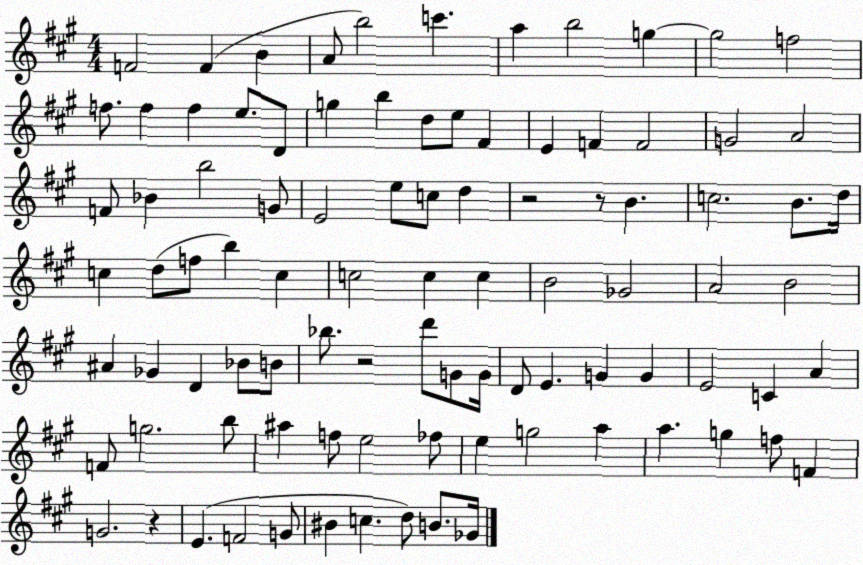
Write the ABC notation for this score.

X:1
T:
M:4/4
L:1/8
K:A
=F4 (=F2 B2 | A b4) =c'3 | a2 b4 =g2- | =g4 =f4 |
=f3/2 =f2 =f2 e3/2 D | =g2 b2 d e F2 | E2 =F2 =F4 | =G4 A4 |
=F _B2 =b4 =G | E4 e =c d2 | z4 z B3 | =c6 B3/2 d/2 |
=c2 (d =f b2) =c2 | =c4 =c2 =c2 | B4 _G4 | A4 B4 |
^A2 _G2 D2 _B =B | _b3/2 z4 d' =G =G/2 | D E3 =G2 =G2 | E4 =C2 A2 |
=F =g6 b | ^a2 =f e4 _f | e2 =g4 a2 | a3 =g2 =f =F2 |
=G6 z2 | (E3 =F4 =G | ^B2 =c3 d) =B3/2 _G/2 |]